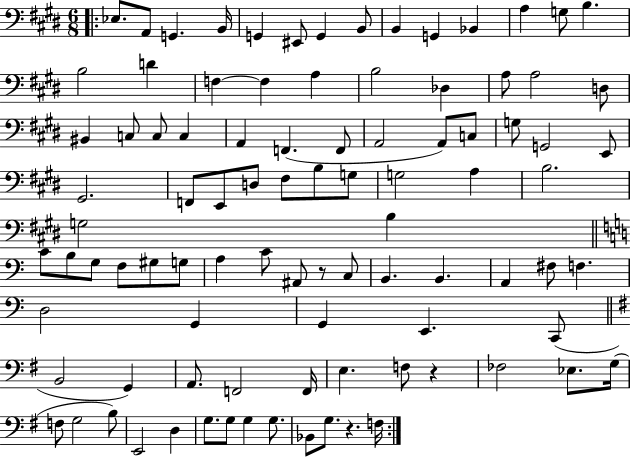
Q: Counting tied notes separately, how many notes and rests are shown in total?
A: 94